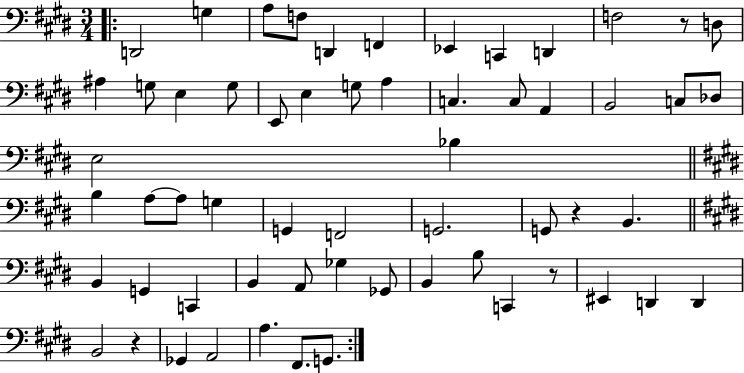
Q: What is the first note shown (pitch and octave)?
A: D2